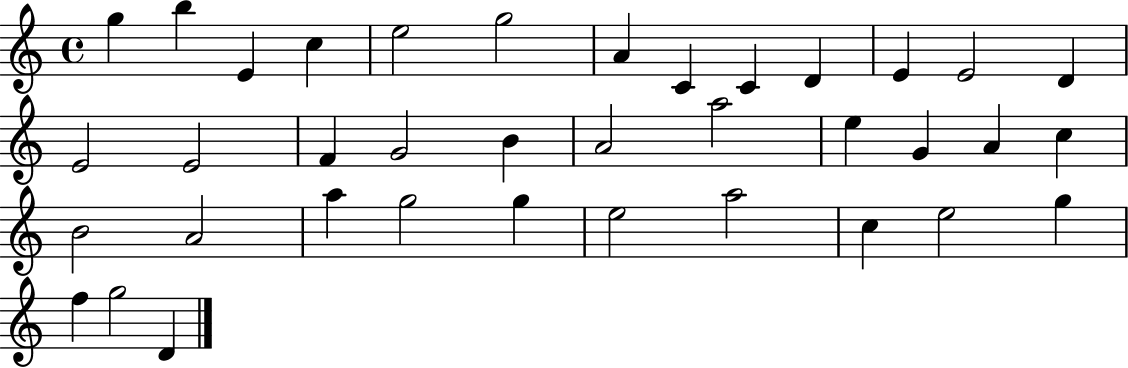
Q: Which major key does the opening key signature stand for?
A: C major